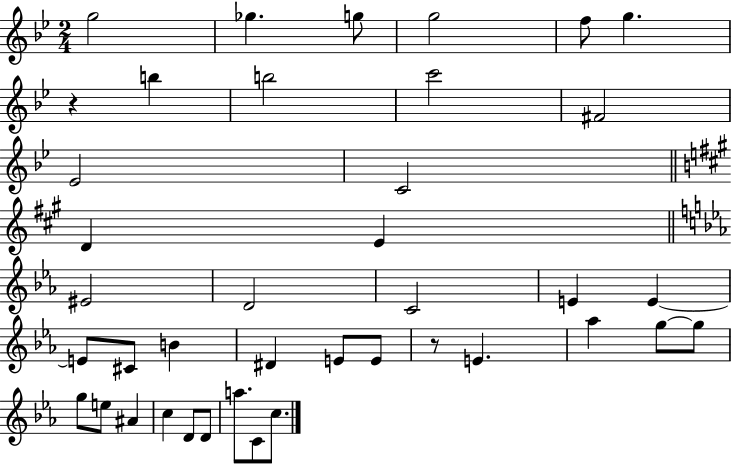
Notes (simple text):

G5/h Gb5/q. G5/e G5/h F5/e G5/q. R/q B5/q B5/h C6/h F#4/h Eb4/h C4/h D4/q E4/q E#4/h D4/h C4/h E4/q E4/q E4/e C#4/e B4/q D#4/q E4/e E4/e R/e E4/q. Ab5/q G5/e G5/e G5/e E5/e A#4/q C5/q D4/e D4/e A5/e. C4/e C5/e.